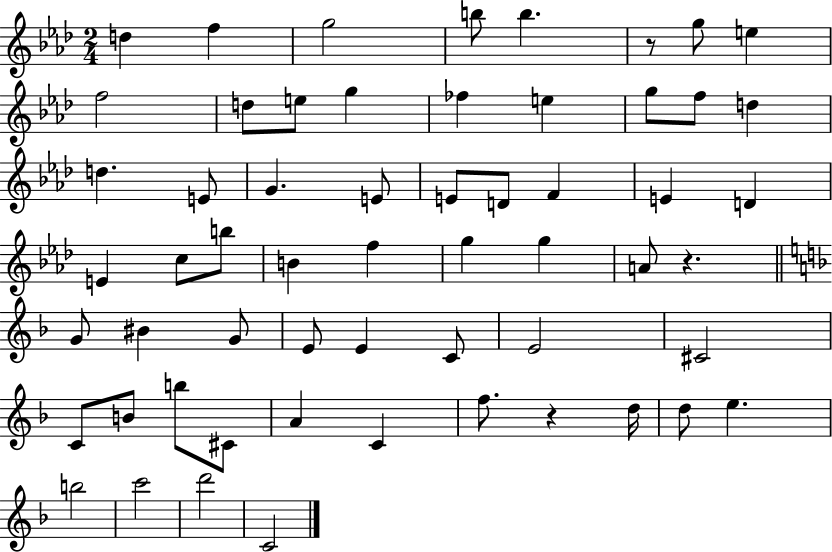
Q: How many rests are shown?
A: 3